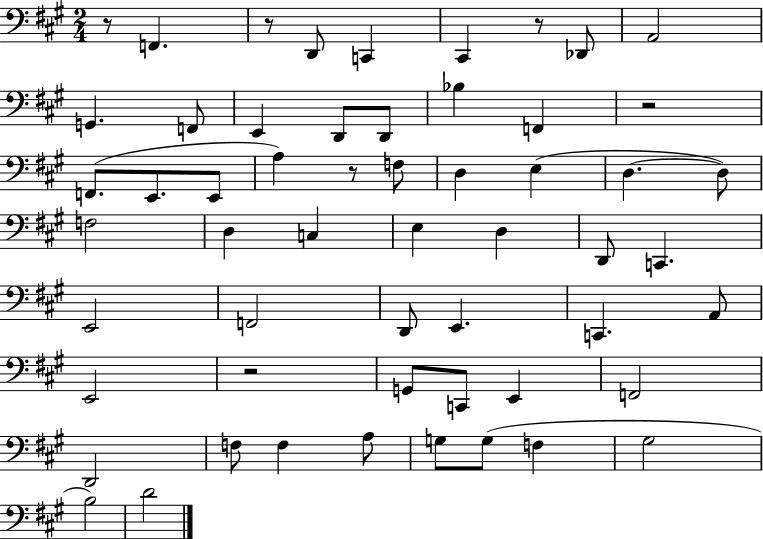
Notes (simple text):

R/e F2/q. R/e D2/e C2/q C#2/q R/e Db2/e A2/h G2/q. F2/e E2/q D2/e D2/e Bb3/q F2/q R/h F2/e. E2/e. E2/e A3/q R/e F3/e D3/q E3/q D3/q. D3/e F3/h D3/q C3/q E3/q D3/q D2/e C2/q. E2/h F2/h D2/e E2/q. C2/q. A2/e E2/h R/h G2/e C2/e E2/q F2/h D2/h F3/e F3/q A3/e G3/e G3/e F3/q G#3/h B3/h D4/h